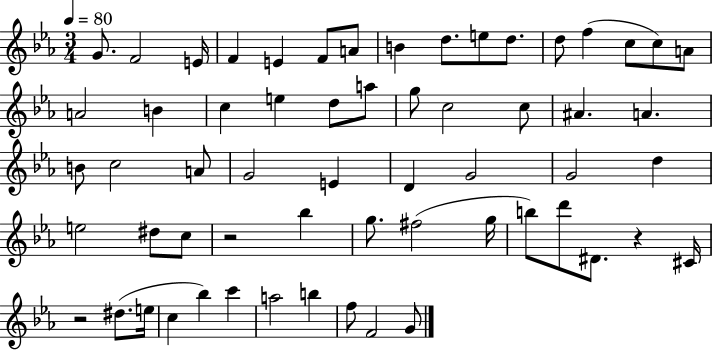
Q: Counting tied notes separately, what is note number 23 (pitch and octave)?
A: G5